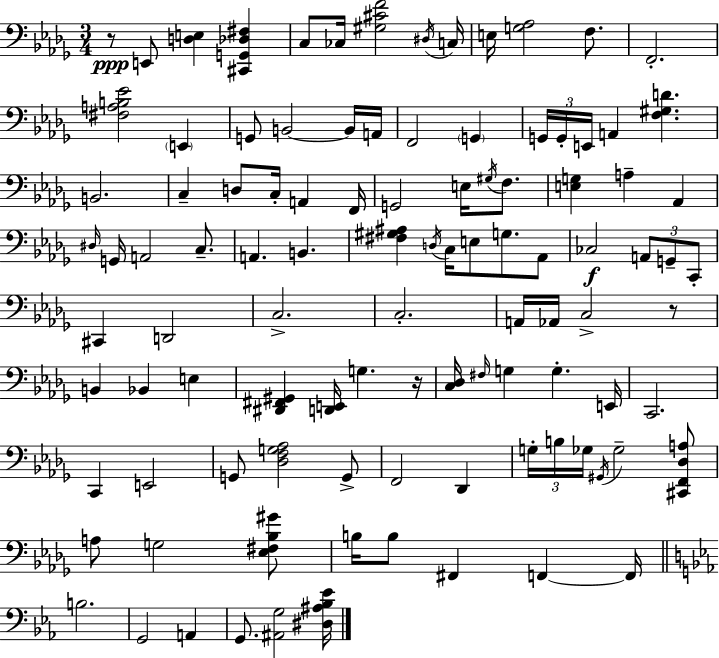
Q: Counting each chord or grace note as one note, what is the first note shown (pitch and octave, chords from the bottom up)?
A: E2